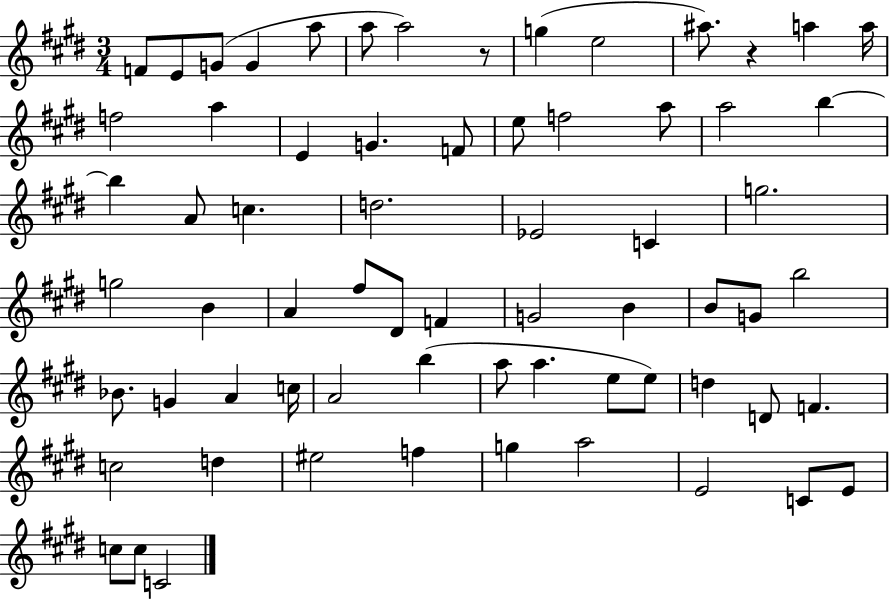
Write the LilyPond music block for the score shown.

{
  \clef treble
  \numericTimeSignature
  \time 3/4
  \key e \major
  f'8 e'8 g'8( g'4 a''8 | a''8 a''2) r8 | g''4( e''2 | ais''8.) r4 a''4 a''16 | \break f''2 a''4 | e'4 g'4. f'8 | e''8 f''2 a''8 | a''2 b''4~ | \break b''4 a'8 c''4. | d''2. | ees'2 c'4 | g''2. | \break g''2 b'4 | a'4 fis''8 dis'8 f'4 | g'2 b'4 | b'8 g'8 b''2 | \break bes'8. g'4 a'4 c''16 | a'2 b''4( | a''8 a''4. e''8 e''8) | d''4 d'8 f'4. | \break c''2 d''4 | eis''2 f''4 | g''4 a''2 | e'2 c'8 e'8 | \break c''8 c''8 c'2 | \bar "|."
}